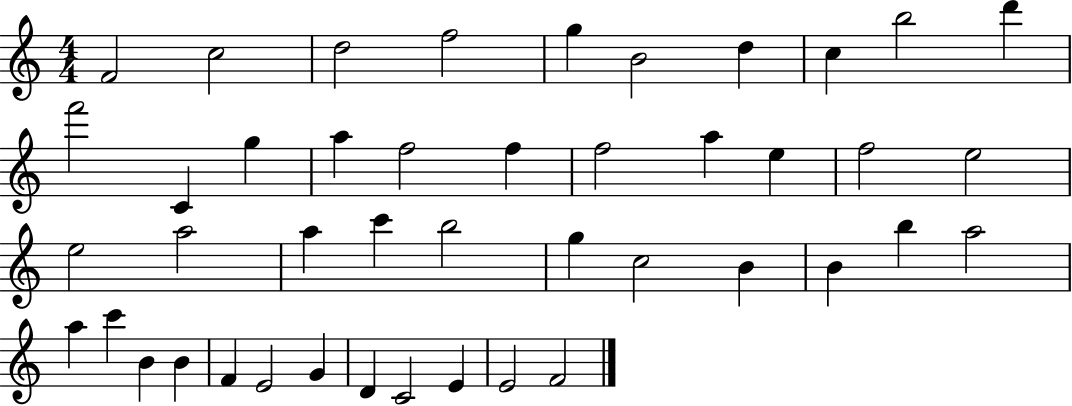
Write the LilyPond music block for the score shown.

{
  \clef treble
  \numericTimeSignature
  \time 4/4
  \key c \major
  f'2 c''2 | d''2 f''2 | g''4 b'2 d''4 | c''4 b''2 d'''4 | \break f'''2 c'4 g''4 | a''4 f''2 f''4 | f''2 a''4 e''4 | f''2 e''2 | \break e''2 a''2 | a''4 c'''4 b''2 | g''4 c''2 b'4 | b'4 b''4 a''2 | \break a''4 c'''4 b'4 b'4 | f'4 e'2 g'4 | d'4 c'2 e'4 | e'2 f'2 | \break \bar "|."
}